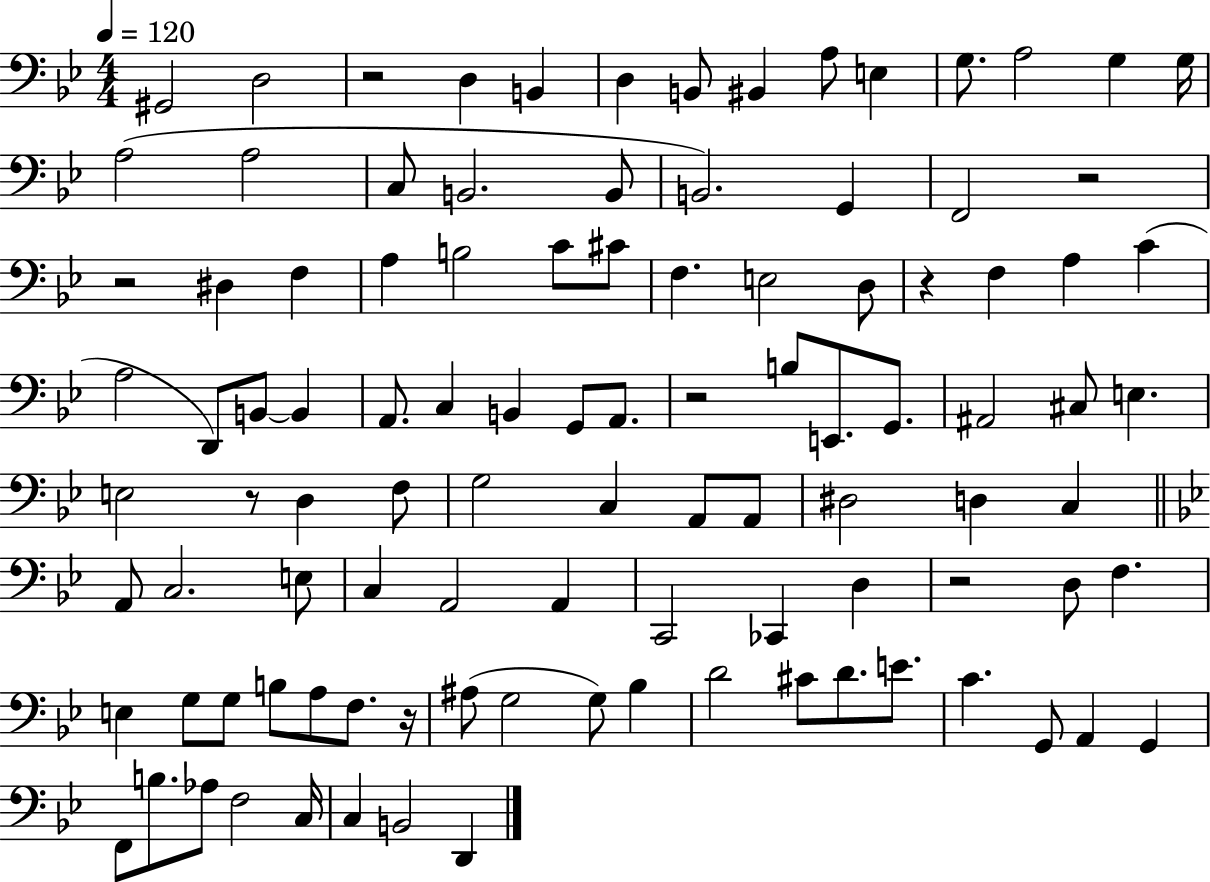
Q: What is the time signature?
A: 4/4